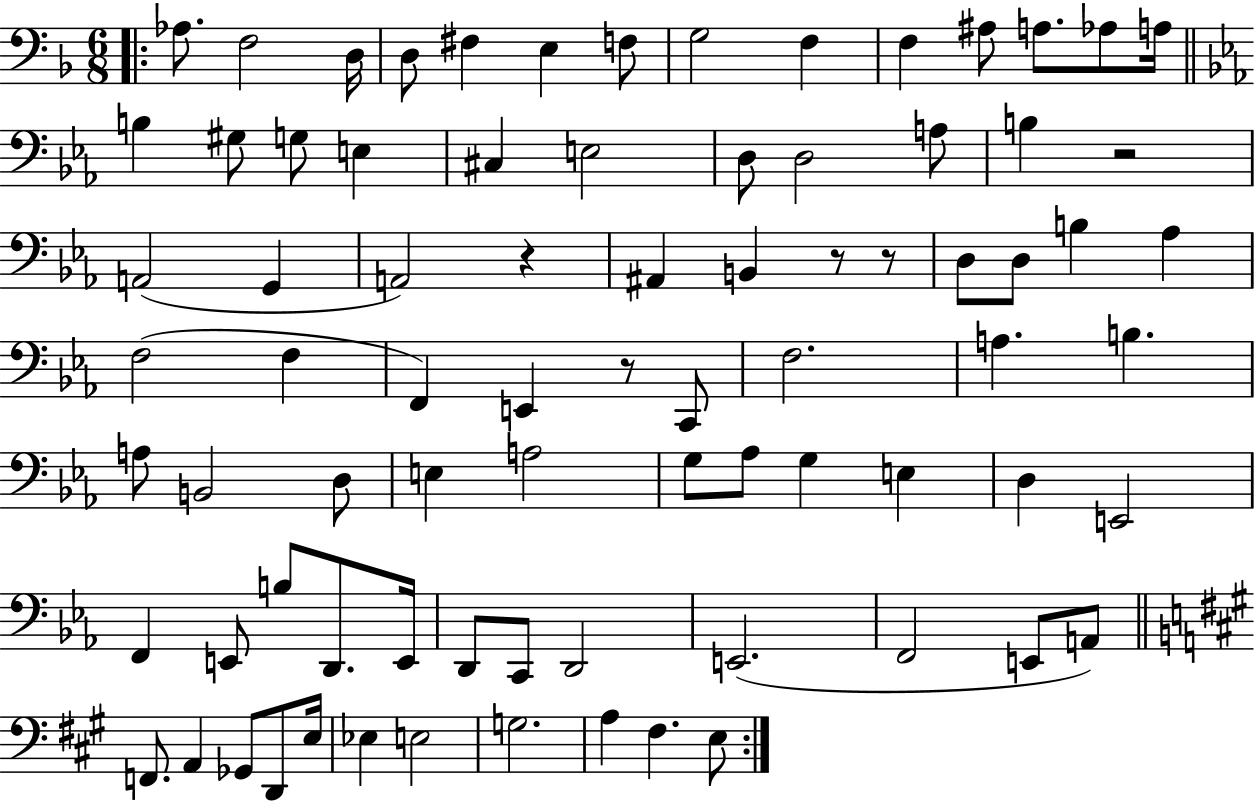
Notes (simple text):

Ab3/e. F3/h D3/s D3/e F#3/q E3/q F3/e G3/h F3/q F3/q A#3/e A3/e. Ab3/e A3/s B3/q G#3/e G3/e E3/q C#3/q E3/h D3/e D3/h A3/e B3/q R/h A2/h G2/q A2/h R/q A#2/q B2/q R/e R/e D3/e D3/e B3/q Ab3/q F3/h F3/q F2/q E2/q R/e C2/e F3/h. A3/q. B3/q. A3/e B2/h D3/e E3/q A3/h G3/e Ab3/e G3/q E3/q D3/q E2/h F2/q E2/e B3/e D2/e. E2/s D2/e C2/e D2/h E2/h. F2/h E2/e A2/e F2/e. A2/q Gb2/e D2/e E3/s Eb3/q E3/h G3/h. A3/q F#3/q. E3/e